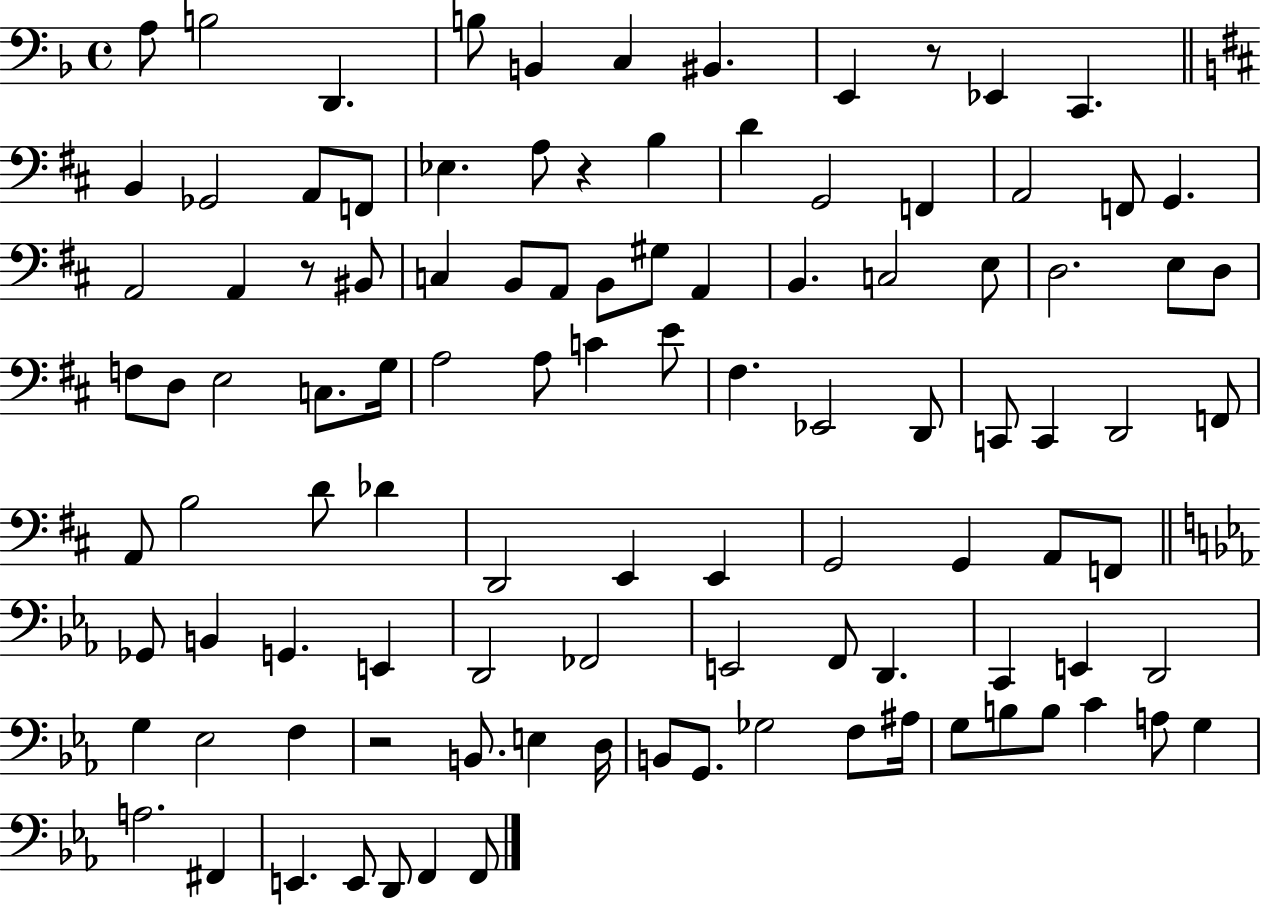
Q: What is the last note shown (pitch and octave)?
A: F2